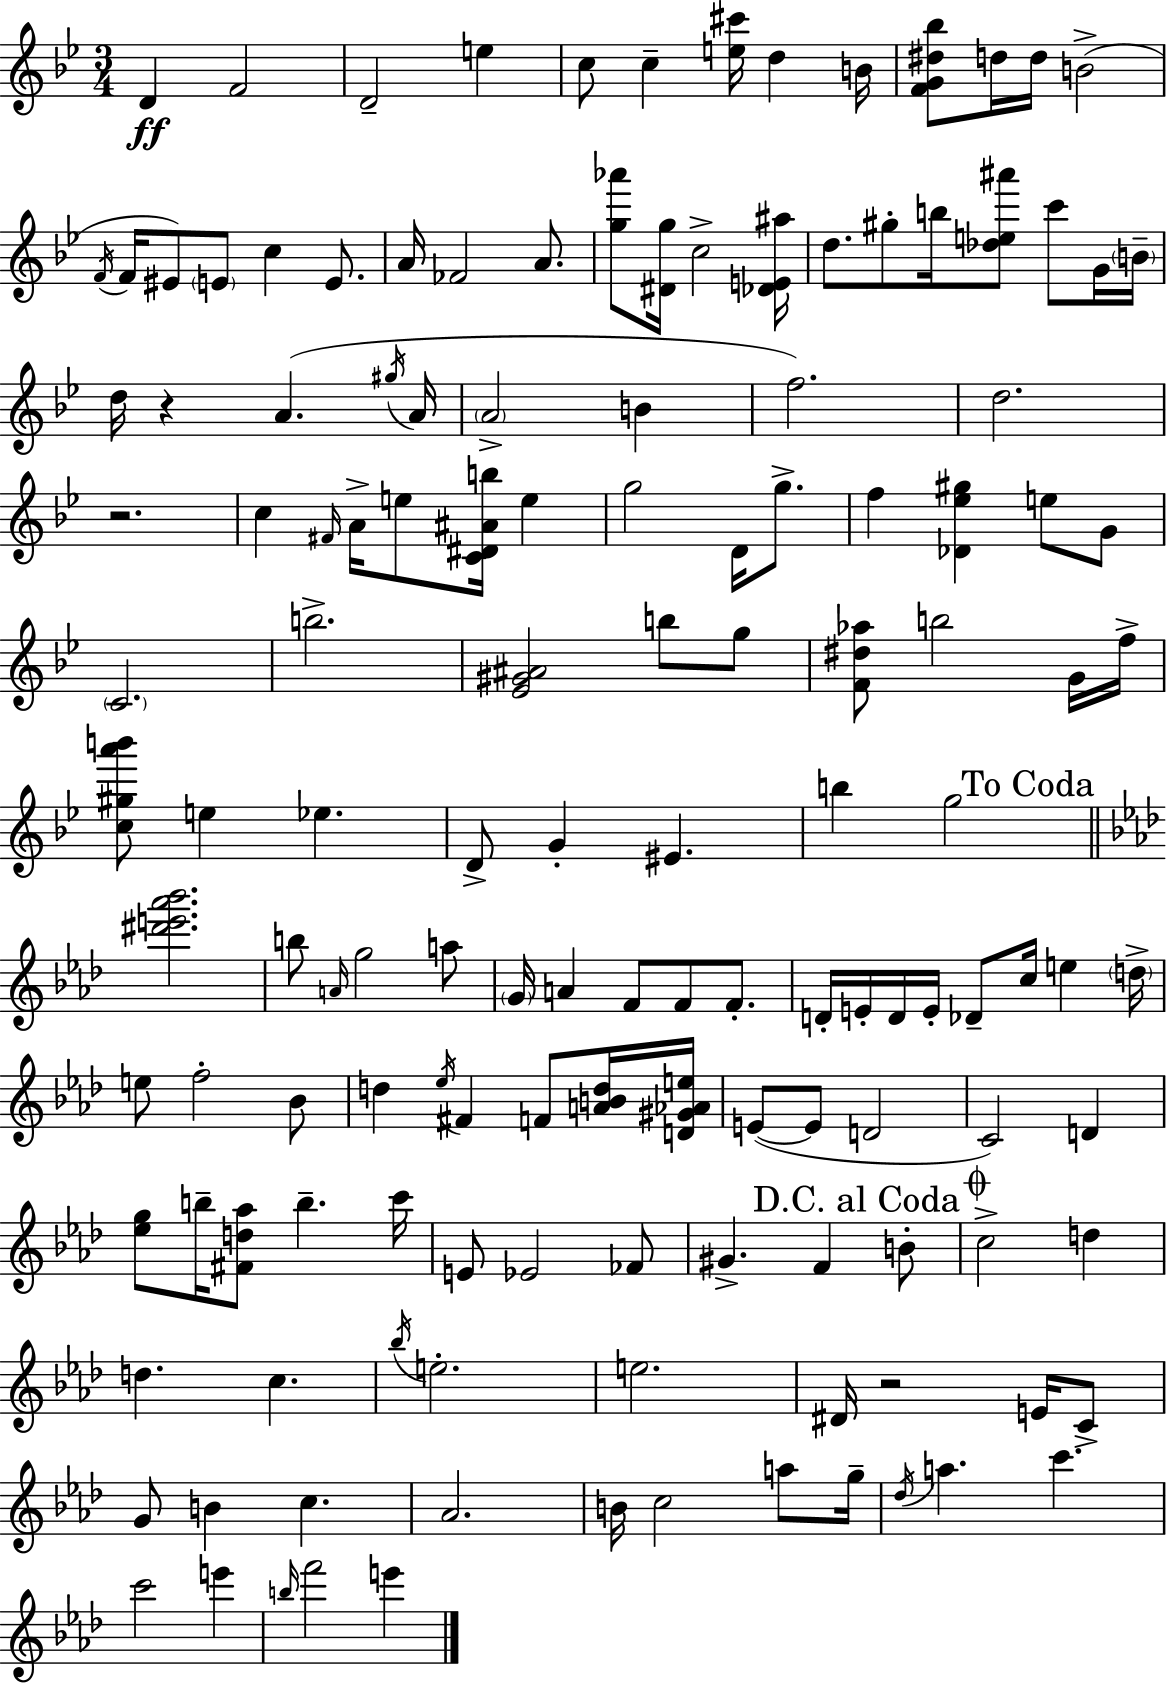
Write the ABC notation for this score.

X:1
T:
M:3/4
L:1/8
K:Gm
!ff!D2 F4 | !tenuto!D4 =e2 | c !tenuto!c2 [=e^c']/2 d2 =B/2 | [FG^db] =d/2 =d/2 (!accent!=B4 |
{/F/2} F/2 ^E) =E c2 =E3/2 | A/2 _F4 A3/2 | [g_a'] [^Dg]/2 !accent!c4 [_D=E^a]/2 | d3/2 .^g =b/2 [_d=e^a'] c' =G/2 !tenuto!=B/2 |
d/2 z2 (A3 {/^g/2} A/2 | !accent!A4 =B2 | f6) | d6 |
z6 | c2 {^F/2} !accent!A/2 =e [C^D^A=b]/2 =e2 | g4 D/2 !accent!g3/2 | f2 [_De^g]2 =e =G |
C6 | !accent!=b6 | [E^G^A]4 =b =g | [F^d_a] =b4 G/2 !accent!f/2 |
[c^ga'=b'] =e2 _e3 | !accent!D .G2 ^E3 | =b2 g4 "^To Coda"||
K:Fm
[^d'=e'a'b']6 | =b {=A/2} g4 =a | G/2 =A2 F F .F3/2 | .=D/2 .=E/2 =D/2 .=E/2 !tenuto!_D c/2 =e2 !accent!=d/2 |
=e .f4 B | =d2 {/e/2} ^F2 =F [=A=B=d]/2 [=D^G_A=e]/2 | (=E- =E =D4 | C4) =D2 |
[eg] !tenuto!=b/2 [^F=da] !tenuto!=b3 c'/2 | =E _E4 _F | !accent!^G3 F2 .=B "^D.C. al Coda"| !coda!!accent!c4 =d2 |
=d3 c3 | {/b/2} .=e6 | =e6 | ^D/2 z4 =E/2 !accent!C |
G =B2 c3 | A6 | =B/2 c4 =a !tenuto!g/2 | {/d/2} =a3 c'3 |
c'4 =e'2 | {=b/2} f'4 =e'2 |]